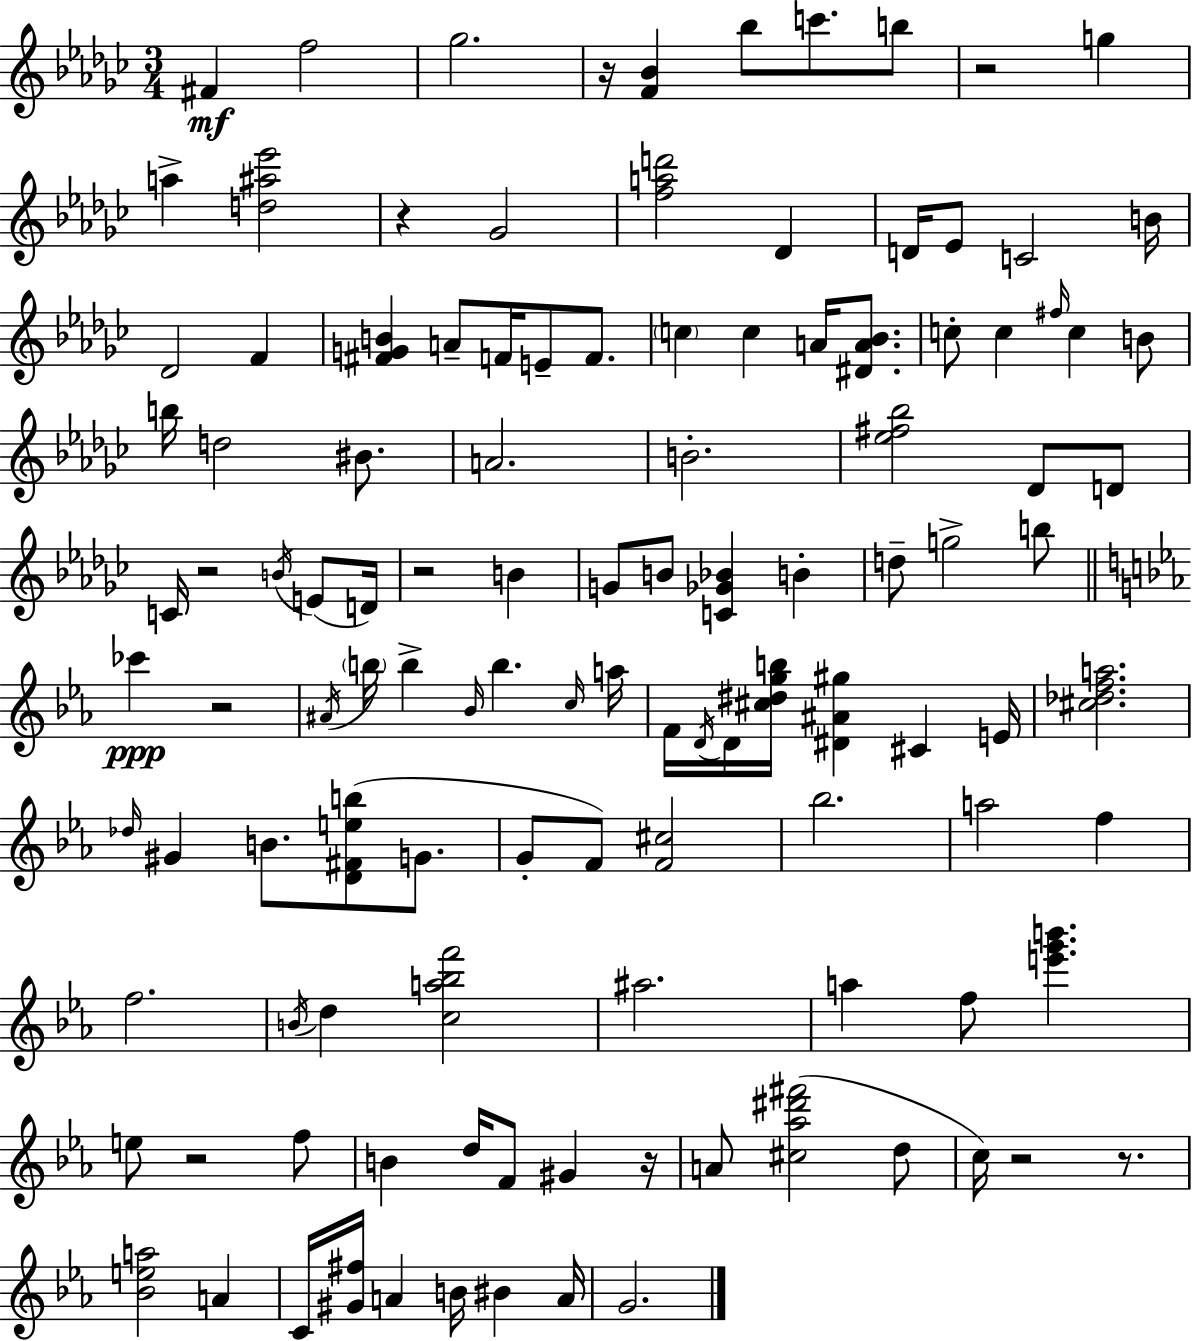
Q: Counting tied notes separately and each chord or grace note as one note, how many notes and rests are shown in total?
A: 117